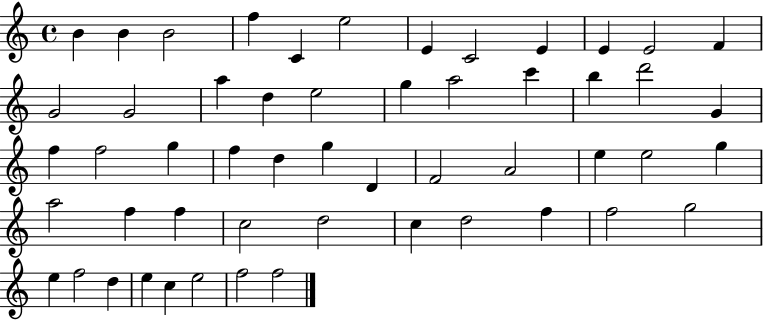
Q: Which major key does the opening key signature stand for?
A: C major